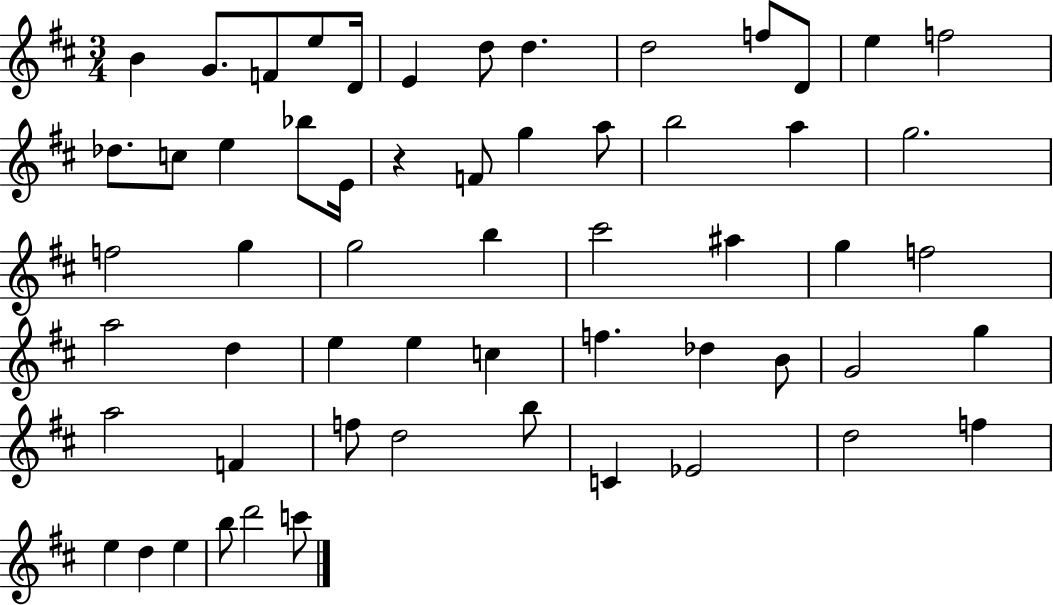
B4/q G4/e. F4/e E5/e D4/s E4/q D5/e D5/q. D5/h F5/e D4/e E5/q F5/h Db5/e. C5/e E5/q Bb5/e E4/s R/q F4/e G5/q A5/e B5/h A5/q G5/h. F5/h G5/q G5/h B5/q C#6/h A#5/q G5/q F5/h A5/h D5/q E5/q E5/q C5/q F5/q. Db5/q B4/e G4/h G5/q A5/h F4/q F5/e D5/h B5/e C4/q Eb4/h D5/h F5/q E5/q D5/q E5/q B5/e D6/h C6/e